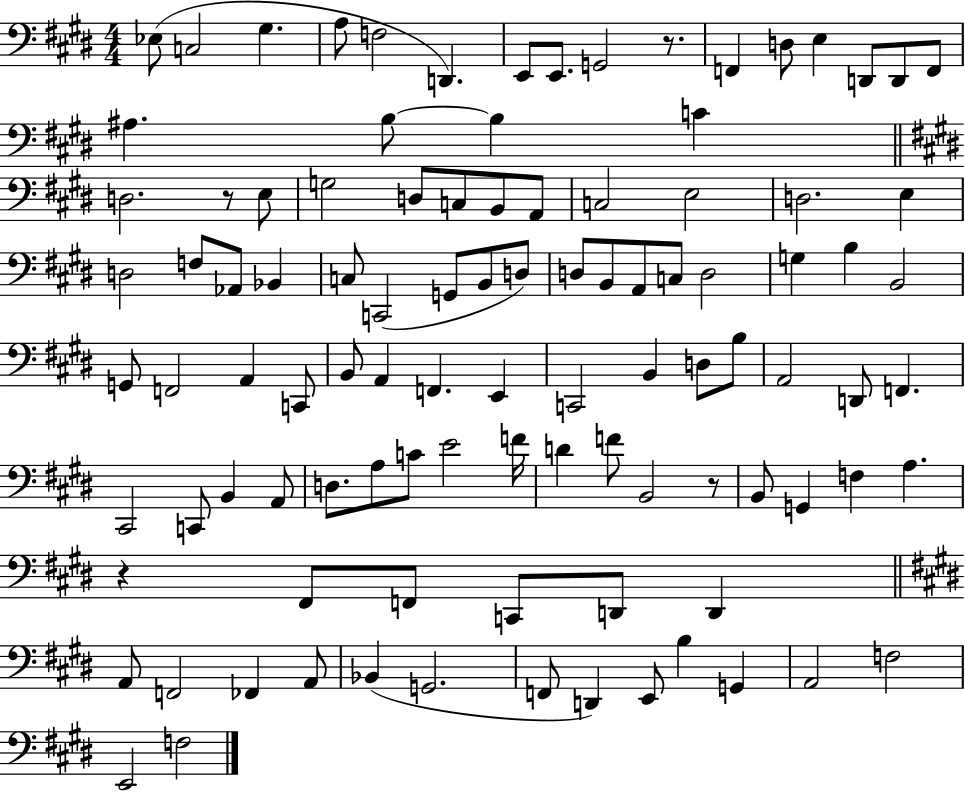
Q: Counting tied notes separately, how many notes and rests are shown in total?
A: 102